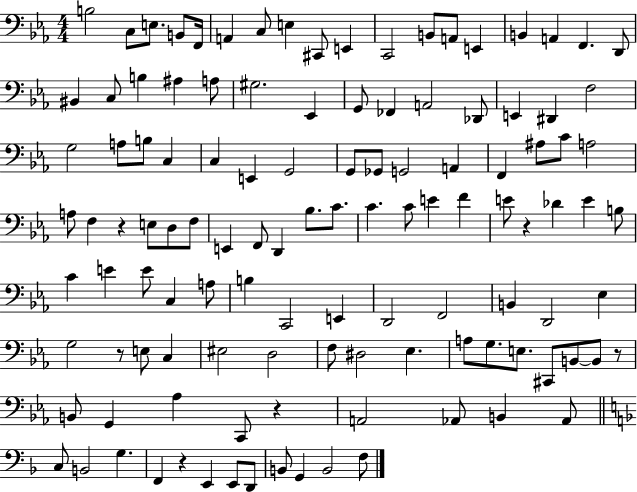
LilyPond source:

{
  \clef bass
  \numericTimeSignature
  \time 4/4
  \key ees \major
  b2 c8 e8. b,8 f,16 | a,4 c8 e4 cis,8 e,4 | c,2 b,8 a,8 e,4 | b,4 a,4 f,4. d,8 | \break bis,4 c8 b4 ais4 a8 | gis2. ees,4 | g,8 fes,4 a,2 des,8 | e,4 dis,4 f2 | \break g2 a8 b8 c4 | c4 e,4 g,2 | g,8 ges,8 g,2 a,4 | f,4 ais8 c'8 a2 | \break a8 f4 r4 e8 d8 f8 | e,4 f,8 d,4 bes8. c'8. | c'4. c'8 e'4 f'4 | e'8 r4 des'4 e'4 b8 | \break c'4 e'4 e'8 c4 a8 | b4 c,2 e,4 | d,2 f,2 | b,4 d,2 ees4 | \break g2 r8 e8 c4 | eis2 d2 | f8 dis2 ees4. | a8 g8. e8. cis,8 b,8~ b,8 r8 | \break b,8 g,4 aes4 c,8 r4 | a,2 aes,8 b,4 aes,8 | \bar "||" \break \key f \major c8 b,2 g4. | f,4 r4 e,4 e,8 d,8 | b,8 g,4 b,2 f8 | \bar "|."
}